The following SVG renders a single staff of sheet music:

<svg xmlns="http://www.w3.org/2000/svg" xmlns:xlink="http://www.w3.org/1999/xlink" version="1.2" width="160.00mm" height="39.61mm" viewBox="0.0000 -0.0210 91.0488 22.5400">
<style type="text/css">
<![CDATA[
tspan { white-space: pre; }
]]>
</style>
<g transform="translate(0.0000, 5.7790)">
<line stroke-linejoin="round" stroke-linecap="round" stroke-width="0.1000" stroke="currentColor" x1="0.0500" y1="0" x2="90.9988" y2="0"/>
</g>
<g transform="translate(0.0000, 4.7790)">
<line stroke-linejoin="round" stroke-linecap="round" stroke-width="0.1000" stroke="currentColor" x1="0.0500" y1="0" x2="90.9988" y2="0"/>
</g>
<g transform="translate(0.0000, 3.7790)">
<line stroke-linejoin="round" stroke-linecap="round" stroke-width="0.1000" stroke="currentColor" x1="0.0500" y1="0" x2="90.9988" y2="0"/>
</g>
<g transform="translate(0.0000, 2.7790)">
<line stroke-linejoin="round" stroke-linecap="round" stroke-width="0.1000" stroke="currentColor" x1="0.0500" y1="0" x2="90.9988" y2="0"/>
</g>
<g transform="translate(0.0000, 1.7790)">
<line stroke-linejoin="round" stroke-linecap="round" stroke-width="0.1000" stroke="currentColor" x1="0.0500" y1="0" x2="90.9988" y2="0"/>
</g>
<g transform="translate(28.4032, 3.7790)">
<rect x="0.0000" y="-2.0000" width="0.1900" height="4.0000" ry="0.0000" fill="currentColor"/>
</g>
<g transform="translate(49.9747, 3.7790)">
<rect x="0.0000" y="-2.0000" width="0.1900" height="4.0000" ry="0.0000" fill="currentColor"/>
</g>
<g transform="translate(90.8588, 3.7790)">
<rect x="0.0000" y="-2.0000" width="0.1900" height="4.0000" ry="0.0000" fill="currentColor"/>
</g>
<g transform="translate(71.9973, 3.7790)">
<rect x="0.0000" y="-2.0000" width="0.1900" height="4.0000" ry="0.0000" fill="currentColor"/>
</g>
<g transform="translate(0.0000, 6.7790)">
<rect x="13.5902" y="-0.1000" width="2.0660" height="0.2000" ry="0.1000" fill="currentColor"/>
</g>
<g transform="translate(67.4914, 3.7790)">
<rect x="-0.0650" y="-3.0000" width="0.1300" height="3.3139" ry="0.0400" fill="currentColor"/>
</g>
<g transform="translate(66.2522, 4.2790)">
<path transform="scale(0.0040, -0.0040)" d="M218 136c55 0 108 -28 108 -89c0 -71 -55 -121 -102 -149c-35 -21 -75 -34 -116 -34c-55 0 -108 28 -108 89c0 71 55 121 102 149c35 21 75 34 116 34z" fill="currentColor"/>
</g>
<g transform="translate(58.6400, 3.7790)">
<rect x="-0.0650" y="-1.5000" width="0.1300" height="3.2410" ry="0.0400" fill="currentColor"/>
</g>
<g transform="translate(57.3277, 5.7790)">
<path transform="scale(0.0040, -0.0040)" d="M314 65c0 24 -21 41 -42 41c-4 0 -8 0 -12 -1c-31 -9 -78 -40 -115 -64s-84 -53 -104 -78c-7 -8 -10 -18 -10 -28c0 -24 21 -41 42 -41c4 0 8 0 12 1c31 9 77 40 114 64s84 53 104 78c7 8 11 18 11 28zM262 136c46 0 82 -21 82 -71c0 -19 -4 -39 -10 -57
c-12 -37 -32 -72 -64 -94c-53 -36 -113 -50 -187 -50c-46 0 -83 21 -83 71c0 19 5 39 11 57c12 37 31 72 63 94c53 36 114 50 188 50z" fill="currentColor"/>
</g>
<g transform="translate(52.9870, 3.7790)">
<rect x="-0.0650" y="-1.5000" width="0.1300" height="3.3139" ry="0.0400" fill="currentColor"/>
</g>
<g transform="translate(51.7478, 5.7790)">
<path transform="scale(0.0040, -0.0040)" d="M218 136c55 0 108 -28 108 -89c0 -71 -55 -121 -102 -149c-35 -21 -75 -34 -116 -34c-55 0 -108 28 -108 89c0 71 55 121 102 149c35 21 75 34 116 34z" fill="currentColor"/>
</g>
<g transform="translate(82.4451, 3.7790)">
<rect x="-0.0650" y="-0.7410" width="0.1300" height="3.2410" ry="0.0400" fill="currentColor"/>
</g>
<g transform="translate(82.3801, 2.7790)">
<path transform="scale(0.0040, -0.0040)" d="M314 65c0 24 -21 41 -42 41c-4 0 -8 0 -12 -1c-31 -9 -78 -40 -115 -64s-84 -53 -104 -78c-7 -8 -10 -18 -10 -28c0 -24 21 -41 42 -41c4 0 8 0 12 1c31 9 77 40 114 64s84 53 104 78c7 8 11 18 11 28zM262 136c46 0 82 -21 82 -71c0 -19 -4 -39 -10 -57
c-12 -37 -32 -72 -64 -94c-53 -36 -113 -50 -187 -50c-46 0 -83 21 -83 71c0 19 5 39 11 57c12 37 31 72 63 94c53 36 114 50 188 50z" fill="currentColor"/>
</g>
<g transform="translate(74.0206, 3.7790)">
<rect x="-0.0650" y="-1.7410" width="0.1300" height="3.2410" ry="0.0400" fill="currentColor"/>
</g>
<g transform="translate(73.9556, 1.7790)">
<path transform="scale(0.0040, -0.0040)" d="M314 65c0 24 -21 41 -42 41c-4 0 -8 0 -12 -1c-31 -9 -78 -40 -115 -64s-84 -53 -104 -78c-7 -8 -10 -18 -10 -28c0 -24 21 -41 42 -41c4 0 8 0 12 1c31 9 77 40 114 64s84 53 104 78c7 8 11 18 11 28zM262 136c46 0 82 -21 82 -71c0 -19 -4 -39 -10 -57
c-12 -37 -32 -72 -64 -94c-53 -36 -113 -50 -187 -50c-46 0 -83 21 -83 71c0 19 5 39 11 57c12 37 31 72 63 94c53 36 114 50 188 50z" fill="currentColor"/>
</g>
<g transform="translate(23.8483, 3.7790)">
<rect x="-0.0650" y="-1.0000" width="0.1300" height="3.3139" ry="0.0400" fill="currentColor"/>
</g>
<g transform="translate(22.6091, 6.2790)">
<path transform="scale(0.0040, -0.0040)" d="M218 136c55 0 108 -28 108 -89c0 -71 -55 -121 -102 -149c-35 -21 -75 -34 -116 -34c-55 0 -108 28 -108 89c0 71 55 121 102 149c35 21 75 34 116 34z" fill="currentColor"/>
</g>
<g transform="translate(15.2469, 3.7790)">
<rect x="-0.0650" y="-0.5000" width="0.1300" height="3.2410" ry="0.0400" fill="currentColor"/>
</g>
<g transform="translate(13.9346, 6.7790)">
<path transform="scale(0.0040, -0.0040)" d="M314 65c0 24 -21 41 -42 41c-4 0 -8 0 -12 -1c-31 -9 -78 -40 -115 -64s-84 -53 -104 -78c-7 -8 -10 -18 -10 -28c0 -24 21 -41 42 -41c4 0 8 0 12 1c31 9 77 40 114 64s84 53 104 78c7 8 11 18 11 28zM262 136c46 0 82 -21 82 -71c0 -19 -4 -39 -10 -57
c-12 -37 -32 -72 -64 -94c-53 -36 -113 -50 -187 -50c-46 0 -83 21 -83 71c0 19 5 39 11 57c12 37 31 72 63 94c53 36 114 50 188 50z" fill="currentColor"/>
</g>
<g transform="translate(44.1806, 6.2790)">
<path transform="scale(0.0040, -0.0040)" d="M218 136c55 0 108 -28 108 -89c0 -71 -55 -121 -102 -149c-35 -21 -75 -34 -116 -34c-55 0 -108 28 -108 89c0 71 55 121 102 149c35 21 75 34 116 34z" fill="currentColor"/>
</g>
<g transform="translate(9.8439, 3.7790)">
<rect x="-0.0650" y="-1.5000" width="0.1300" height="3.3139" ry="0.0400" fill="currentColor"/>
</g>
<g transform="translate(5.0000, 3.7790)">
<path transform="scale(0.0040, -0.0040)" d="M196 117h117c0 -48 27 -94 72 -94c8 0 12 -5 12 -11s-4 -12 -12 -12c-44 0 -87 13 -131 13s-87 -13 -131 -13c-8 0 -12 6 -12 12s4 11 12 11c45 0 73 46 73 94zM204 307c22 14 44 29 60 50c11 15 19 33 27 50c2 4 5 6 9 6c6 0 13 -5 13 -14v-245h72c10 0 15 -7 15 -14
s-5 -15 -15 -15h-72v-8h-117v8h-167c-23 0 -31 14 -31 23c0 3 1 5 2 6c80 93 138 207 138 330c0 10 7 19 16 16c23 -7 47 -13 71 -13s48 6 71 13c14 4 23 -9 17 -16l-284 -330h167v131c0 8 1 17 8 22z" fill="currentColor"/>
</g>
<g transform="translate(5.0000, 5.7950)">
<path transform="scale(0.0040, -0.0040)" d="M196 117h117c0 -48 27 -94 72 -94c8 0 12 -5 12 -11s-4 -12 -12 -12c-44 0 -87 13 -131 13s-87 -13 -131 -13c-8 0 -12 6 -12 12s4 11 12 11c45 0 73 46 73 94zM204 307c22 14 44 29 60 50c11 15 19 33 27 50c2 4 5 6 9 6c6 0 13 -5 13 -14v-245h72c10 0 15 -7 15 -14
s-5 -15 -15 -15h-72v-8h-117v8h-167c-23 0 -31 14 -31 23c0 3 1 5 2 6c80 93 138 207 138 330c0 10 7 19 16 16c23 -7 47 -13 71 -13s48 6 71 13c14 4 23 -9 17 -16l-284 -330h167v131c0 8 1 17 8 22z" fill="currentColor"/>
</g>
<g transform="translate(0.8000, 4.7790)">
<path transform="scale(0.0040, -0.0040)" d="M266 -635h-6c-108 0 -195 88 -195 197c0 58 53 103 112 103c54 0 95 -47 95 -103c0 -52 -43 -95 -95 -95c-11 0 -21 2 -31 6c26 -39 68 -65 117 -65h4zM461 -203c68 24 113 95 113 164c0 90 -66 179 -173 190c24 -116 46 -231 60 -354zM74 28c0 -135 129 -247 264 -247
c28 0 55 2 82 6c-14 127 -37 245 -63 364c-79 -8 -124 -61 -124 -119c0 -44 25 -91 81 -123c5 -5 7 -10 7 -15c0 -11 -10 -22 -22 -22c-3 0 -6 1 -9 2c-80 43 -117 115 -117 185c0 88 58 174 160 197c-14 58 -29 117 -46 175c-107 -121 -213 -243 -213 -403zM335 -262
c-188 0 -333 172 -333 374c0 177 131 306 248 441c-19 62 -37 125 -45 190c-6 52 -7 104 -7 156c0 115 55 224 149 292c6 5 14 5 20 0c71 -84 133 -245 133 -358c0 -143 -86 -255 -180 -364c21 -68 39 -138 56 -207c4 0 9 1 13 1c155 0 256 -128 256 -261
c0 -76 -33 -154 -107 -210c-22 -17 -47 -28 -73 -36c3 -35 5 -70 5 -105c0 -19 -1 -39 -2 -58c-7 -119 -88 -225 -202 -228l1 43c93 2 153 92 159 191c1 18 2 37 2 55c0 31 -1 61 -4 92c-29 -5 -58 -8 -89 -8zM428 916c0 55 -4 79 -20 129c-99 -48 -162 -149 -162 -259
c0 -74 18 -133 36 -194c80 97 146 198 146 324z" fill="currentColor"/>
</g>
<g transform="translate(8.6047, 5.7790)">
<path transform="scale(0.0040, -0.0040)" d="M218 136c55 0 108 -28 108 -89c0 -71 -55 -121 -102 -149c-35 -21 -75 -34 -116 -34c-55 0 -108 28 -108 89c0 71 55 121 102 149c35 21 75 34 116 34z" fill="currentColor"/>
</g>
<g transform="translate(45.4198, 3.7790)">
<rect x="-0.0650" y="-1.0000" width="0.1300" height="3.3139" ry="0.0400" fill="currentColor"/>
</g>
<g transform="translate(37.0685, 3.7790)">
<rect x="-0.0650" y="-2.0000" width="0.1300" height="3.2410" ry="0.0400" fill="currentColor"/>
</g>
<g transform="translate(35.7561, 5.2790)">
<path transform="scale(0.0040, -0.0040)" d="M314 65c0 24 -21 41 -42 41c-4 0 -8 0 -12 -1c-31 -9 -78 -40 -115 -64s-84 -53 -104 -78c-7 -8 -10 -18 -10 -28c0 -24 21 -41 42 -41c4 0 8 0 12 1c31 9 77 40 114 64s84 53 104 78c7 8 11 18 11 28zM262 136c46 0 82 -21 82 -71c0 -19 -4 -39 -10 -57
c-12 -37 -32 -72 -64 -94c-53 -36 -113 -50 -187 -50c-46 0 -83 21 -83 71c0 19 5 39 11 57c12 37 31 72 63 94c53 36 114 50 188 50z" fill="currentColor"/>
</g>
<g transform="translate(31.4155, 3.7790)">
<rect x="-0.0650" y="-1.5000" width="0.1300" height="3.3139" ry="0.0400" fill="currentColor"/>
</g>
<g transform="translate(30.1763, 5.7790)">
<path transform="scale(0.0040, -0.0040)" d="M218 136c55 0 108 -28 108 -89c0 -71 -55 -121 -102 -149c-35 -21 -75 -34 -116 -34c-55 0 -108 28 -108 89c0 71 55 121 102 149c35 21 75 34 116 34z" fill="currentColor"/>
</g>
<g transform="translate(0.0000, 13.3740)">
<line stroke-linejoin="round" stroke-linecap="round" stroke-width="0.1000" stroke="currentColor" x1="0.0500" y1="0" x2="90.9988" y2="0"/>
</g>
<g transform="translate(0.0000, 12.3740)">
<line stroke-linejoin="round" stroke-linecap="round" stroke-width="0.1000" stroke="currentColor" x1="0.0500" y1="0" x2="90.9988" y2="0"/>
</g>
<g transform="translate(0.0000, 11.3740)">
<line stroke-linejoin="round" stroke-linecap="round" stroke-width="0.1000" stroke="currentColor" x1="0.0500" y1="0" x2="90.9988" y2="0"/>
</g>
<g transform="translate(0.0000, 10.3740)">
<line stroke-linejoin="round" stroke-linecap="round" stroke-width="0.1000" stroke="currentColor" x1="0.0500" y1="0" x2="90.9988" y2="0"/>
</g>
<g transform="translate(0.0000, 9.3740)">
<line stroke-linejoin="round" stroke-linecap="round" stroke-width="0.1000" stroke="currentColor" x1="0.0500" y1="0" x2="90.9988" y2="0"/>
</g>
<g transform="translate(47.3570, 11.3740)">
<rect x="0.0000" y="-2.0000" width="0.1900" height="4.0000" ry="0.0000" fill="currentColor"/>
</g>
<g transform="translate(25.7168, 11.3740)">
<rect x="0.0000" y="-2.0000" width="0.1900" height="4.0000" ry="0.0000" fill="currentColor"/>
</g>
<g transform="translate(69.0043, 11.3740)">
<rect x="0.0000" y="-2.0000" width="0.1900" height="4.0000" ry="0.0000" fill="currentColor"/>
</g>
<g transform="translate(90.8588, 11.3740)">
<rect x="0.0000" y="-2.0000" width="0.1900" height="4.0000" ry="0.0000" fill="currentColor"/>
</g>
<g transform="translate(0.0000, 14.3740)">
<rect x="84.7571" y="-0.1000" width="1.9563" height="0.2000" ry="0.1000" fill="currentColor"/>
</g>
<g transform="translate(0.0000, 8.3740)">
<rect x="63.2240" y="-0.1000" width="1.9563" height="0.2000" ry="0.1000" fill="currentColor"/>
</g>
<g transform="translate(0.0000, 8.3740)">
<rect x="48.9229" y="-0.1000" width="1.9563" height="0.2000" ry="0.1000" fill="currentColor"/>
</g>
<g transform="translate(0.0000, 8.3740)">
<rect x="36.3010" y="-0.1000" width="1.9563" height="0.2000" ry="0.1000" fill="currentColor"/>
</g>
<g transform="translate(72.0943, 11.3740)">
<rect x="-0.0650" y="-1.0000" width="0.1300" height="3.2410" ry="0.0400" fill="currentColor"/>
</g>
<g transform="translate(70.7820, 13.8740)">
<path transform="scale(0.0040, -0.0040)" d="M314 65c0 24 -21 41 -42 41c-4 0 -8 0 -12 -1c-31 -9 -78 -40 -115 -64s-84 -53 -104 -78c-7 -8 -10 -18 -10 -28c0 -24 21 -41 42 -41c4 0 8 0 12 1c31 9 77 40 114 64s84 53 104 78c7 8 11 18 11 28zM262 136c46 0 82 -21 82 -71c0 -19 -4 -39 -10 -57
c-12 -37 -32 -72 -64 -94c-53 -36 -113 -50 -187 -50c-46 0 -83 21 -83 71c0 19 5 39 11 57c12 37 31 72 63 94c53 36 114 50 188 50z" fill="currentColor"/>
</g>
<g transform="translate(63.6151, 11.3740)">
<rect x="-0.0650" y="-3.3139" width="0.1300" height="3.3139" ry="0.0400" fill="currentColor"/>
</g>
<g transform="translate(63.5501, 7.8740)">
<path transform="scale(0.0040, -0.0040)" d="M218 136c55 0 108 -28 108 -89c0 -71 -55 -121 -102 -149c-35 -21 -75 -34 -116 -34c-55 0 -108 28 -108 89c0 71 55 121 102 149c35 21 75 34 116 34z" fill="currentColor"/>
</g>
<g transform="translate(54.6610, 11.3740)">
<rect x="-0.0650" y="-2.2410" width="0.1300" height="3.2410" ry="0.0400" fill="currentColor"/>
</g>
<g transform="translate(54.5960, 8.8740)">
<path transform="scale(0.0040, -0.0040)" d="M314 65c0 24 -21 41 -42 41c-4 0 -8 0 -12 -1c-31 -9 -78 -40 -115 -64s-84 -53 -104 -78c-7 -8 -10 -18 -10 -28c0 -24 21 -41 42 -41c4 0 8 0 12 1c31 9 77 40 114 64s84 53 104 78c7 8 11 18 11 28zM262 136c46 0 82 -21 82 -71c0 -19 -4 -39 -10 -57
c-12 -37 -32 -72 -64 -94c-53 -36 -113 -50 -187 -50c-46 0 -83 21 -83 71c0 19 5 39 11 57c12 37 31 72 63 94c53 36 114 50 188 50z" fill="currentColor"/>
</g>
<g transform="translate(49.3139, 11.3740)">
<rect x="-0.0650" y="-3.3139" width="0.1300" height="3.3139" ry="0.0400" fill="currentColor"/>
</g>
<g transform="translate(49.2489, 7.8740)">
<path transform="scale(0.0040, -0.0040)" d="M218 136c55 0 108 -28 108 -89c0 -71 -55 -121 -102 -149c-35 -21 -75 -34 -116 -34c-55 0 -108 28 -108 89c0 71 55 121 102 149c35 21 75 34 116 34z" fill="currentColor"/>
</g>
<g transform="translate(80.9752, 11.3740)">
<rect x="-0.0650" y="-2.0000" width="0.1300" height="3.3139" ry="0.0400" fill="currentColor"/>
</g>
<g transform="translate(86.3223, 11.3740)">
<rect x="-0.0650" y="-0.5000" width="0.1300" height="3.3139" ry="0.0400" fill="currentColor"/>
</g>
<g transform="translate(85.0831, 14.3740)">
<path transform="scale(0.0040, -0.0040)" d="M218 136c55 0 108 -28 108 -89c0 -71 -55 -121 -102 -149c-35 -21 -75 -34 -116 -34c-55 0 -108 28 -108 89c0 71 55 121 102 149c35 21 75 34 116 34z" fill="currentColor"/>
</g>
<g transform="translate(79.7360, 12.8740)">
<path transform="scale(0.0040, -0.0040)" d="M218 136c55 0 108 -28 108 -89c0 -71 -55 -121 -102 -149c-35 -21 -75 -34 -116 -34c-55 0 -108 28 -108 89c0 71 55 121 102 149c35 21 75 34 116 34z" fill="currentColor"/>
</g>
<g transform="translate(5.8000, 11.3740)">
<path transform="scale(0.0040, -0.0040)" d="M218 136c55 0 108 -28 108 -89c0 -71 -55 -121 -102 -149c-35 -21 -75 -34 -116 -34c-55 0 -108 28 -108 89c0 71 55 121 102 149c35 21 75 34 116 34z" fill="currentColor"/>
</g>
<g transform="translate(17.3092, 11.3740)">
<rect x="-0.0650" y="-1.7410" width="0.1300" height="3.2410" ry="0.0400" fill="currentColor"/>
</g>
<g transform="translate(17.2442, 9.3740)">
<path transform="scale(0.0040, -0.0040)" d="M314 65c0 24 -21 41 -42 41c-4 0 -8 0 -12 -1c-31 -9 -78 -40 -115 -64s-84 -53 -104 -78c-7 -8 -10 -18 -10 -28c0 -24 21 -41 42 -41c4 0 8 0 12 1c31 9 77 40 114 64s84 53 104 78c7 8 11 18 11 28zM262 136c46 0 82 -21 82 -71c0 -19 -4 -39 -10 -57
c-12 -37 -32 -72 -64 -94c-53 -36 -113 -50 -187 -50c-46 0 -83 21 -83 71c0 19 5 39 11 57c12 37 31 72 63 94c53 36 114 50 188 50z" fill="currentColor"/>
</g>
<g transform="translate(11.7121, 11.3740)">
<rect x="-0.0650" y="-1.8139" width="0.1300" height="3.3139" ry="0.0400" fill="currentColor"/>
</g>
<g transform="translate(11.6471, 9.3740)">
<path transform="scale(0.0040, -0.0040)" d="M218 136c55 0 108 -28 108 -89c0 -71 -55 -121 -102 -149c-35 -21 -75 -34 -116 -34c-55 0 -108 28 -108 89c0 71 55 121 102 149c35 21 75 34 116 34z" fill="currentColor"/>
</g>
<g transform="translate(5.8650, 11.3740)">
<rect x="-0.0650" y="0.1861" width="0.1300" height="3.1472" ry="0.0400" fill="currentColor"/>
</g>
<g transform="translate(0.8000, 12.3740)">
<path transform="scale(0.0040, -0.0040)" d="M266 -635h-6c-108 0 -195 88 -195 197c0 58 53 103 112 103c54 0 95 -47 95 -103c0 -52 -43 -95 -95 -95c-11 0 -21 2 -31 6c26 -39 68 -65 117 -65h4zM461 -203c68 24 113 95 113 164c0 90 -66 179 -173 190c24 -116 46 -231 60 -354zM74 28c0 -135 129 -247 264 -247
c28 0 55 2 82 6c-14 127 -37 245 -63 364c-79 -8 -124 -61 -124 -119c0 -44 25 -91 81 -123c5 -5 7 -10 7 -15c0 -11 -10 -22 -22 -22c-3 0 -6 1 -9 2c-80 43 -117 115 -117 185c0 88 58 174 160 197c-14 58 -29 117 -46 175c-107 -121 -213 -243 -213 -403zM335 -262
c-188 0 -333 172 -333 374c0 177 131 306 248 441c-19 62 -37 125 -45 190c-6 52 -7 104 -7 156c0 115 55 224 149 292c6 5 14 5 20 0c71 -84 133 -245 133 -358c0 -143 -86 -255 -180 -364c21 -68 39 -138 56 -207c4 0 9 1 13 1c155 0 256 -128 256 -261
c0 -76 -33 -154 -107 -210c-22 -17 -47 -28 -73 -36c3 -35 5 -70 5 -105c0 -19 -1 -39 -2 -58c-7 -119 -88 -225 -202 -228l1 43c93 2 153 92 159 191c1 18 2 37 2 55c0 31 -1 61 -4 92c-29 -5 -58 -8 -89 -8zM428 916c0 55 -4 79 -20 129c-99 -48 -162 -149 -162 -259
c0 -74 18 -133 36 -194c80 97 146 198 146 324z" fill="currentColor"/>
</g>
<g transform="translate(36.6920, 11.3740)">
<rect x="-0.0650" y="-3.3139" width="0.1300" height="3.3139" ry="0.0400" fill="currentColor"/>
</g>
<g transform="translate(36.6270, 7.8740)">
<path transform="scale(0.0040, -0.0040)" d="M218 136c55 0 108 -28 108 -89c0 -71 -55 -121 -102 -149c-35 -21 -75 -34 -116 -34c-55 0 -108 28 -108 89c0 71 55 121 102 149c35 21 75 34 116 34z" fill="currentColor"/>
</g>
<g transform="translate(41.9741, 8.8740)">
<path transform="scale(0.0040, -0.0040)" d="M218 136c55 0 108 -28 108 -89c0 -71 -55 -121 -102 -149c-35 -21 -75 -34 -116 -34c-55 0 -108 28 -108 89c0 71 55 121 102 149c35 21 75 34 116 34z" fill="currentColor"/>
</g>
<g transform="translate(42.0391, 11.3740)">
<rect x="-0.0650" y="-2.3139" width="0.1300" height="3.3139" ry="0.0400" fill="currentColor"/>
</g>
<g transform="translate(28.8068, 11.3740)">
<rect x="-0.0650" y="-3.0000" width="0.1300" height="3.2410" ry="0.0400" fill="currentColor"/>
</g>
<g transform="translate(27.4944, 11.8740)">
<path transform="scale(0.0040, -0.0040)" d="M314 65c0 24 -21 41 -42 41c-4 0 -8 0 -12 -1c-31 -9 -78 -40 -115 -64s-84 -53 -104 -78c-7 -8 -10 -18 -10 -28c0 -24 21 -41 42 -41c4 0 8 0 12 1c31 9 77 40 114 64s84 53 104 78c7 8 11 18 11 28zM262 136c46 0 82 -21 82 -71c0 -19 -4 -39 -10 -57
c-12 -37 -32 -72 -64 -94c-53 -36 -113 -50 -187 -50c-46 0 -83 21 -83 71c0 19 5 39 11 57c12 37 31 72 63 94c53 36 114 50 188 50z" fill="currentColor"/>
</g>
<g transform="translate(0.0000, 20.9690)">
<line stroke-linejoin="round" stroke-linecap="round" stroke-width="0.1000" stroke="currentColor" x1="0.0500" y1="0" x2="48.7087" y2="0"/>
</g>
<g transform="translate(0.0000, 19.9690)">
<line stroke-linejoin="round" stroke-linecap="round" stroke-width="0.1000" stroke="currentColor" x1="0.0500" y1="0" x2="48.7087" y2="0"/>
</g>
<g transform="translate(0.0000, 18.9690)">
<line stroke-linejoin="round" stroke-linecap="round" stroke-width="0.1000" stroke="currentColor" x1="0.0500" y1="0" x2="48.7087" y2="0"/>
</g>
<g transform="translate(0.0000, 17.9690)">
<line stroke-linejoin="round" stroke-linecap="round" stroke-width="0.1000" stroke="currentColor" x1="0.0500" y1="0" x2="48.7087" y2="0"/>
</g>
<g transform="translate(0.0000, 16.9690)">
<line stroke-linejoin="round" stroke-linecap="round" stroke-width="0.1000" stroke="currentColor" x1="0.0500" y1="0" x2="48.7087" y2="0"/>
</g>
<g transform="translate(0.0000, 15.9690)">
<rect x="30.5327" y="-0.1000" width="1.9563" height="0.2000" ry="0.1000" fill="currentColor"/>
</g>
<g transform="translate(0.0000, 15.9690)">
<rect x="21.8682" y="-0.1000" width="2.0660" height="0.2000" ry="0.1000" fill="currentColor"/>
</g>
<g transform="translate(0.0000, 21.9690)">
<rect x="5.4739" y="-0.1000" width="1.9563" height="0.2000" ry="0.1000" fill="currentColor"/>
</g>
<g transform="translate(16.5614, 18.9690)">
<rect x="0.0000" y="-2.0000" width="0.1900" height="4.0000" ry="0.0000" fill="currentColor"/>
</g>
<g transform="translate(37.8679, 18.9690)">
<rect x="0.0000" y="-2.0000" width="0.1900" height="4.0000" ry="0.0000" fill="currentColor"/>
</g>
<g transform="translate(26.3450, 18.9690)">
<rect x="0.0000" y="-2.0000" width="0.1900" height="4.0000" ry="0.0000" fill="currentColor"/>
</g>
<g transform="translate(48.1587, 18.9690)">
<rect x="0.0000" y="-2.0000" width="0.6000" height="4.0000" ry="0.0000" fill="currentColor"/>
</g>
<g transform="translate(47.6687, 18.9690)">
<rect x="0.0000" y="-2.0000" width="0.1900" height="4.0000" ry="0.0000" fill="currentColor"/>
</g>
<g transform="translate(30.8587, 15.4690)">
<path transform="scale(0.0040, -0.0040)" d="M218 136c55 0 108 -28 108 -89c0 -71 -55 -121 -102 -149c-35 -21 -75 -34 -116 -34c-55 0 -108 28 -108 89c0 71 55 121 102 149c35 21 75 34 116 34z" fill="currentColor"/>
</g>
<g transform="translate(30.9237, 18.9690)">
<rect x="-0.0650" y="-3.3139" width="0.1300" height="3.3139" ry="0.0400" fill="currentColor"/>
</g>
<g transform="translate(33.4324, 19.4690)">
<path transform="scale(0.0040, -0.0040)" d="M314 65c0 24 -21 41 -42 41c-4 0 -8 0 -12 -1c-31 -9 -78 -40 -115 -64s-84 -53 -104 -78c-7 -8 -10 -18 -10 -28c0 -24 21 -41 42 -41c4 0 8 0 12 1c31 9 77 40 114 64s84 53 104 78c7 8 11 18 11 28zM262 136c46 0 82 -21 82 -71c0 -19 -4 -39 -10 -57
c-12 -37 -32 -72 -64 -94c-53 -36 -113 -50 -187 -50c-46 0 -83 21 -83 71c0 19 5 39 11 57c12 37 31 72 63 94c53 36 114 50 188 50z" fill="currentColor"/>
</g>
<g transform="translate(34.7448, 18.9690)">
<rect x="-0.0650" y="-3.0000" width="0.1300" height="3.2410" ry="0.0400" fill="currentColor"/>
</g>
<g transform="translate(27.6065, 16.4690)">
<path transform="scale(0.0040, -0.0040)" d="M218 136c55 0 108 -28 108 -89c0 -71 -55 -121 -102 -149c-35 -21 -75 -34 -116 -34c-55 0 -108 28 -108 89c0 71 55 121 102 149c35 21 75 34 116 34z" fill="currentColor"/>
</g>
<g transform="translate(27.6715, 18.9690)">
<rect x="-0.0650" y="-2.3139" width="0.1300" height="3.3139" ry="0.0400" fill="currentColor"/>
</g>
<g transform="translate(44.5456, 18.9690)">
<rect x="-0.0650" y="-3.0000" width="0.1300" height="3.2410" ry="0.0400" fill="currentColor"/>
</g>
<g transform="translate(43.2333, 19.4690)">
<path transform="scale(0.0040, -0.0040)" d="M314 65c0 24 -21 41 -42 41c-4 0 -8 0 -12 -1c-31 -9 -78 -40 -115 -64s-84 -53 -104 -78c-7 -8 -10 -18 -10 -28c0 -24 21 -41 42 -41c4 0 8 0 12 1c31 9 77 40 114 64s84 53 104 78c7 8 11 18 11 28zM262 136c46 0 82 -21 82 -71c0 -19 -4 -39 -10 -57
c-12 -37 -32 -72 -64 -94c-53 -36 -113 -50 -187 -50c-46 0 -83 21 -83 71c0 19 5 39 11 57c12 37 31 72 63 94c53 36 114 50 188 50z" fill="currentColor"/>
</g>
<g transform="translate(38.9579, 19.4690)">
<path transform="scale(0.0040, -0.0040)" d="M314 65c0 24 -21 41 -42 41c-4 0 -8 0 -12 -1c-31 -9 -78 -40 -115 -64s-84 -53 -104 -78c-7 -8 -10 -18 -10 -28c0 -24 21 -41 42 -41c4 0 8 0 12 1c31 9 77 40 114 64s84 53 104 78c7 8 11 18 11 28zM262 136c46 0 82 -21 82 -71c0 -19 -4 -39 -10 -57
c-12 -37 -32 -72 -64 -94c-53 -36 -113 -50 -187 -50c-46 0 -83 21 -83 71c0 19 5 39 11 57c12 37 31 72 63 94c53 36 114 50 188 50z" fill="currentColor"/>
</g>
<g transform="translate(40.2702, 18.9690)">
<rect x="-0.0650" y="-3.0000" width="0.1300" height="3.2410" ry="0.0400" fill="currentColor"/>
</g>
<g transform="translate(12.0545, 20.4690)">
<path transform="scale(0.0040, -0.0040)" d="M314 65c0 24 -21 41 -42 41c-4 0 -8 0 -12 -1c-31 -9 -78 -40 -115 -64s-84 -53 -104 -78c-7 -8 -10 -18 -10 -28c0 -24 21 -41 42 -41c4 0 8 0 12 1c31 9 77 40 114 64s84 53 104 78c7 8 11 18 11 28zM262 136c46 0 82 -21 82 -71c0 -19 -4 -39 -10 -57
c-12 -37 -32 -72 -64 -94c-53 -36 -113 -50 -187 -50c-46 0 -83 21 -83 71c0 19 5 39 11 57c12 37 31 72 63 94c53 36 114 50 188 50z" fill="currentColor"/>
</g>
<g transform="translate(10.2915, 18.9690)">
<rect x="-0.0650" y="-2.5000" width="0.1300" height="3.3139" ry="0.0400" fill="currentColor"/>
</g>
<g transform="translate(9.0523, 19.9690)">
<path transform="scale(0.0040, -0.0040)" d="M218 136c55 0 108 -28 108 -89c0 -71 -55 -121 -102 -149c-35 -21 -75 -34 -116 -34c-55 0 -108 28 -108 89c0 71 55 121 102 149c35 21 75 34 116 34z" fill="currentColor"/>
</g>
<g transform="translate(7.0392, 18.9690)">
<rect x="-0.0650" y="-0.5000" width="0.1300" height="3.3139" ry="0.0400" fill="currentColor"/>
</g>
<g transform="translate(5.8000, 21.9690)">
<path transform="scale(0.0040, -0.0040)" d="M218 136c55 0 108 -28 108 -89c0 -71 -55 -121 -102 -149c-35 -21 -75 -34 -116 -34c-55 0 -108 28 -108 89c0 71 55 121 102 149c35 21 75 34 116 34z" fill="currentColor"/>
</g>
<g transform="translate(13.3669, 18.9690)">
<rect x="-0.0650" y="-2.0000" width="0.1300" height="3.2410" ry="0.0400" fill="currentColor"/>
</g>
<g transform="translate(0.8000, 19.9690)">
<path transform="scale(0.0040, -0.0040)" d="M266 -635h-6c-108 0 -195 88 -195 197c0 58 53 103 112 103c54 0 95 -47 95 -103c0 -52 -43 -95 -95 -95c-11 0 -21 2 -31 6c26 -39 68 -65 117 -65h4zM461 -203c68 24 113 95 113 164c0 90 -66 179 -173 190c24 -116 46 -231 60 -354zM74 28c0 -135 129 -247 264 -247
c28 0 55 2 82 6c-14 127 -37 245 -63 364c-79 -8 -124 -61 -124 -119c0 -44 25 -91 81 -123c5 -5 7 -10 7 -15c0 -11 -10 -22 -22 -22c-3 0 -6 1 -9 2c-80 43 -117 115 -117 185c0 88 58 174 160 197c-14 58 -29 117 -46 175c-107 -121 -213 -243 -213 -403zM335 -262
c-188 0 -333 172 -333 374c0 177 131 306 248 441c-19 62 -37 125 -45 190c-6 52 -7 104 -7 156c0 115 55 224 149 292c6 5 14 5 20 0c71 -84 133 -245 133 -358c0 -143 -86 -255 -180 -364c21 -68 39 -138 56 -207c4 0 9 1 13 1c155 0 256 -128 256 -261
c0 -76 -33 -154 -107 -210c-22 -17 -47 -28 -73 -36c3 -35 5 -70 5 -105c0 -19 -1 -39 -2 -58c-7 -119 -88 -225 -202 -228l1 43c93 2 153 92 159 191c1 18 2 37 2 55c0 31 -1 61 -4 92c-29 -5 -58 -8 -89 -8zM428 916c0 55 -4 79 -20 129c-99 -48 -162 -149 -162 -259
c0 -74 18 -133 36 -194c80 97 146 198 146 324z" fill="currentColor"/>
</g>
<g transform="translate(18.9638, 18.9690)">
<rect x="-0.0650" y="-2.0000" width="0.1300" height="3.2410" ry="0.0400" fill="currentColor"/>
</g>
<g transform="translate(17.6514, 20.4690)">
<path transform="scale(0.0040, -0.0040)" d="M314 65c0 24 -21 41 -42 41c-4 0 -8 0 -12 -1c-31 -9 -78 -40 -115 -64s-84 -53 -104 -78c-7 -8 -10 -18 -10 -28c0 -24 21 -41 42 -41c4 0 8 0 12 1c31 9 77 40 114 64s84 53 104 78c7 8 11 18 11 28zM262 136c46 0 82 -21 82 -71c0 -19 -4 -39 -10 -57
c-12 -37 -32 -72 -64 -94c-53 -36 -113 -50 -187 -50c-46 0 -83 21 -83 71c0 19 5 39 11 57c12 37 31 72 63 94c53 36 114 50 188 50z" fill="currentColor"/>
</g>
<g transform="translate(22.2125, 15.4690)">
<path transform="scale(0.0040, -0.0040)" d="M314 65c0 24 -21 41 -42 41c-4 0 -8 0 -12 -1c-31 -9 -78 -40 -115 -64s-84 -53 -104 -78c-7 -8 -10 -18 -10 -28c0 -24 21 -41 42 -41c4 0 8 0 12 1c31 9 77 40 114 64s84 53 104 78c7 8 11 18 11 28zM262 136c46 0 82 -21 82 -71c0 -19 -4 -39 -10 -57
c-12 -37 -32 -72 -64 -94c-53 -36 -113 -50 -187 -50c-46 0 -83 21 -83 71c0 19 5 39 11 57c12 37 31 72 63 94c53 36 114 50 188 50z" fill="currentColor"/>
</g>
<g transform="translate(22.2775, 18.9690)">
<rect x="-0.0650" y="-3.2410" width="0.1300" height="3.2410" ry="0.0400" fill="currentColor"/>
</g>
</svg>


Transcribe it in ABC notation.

X:1
T:
M:4/4
L:1/8
K:C
E2 C4 D2 | E2 F4 D2 | E2 E4 A2 | f4 d4 |
B2 f2 f4 | A4 b2 g2 | b2 g4 b2 | D4 F2 C2 |
C2 G2 F4 | F4 b4 | g2 b2 A4 | A4 A4 |]